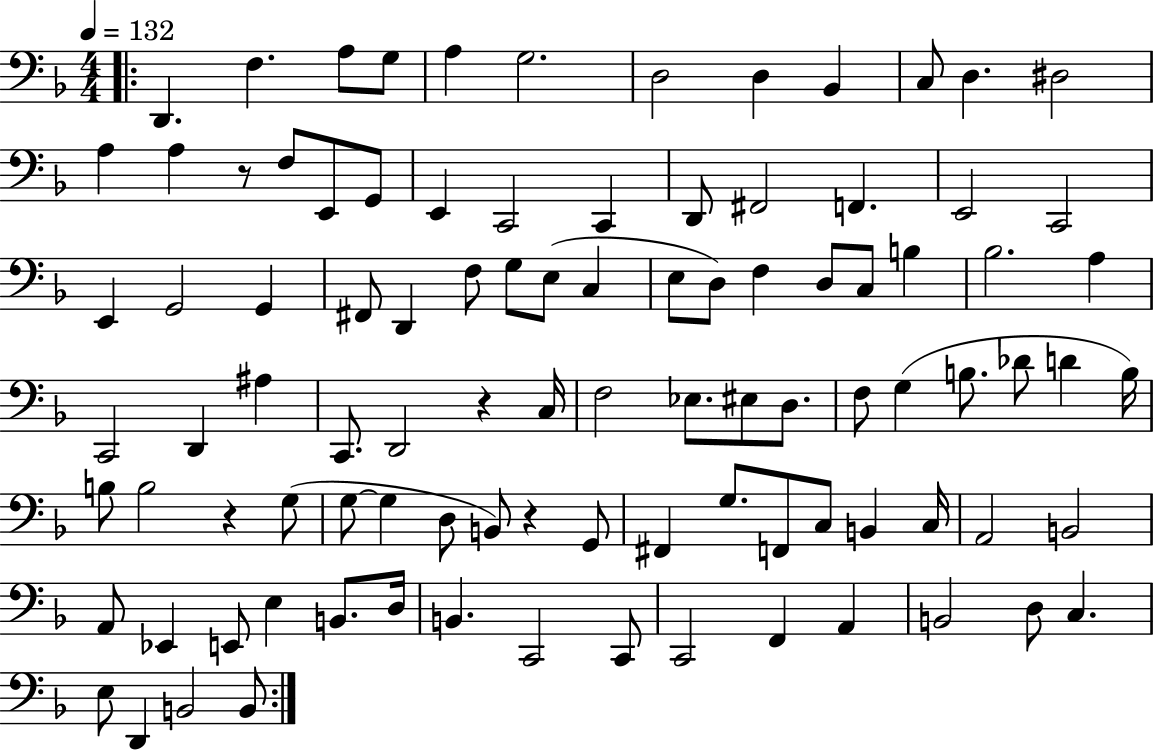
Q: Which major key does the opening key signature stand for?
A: F major